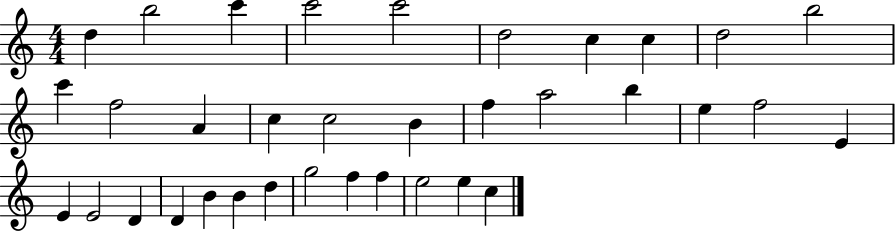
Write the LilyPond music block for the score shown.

{
  \clef treble
  \numericTimeSignature
  \time 4/4
  \key c \major
  d''4 b''2 c'''4 | c'''2 c'''2 | d''2 c''4 c''4 | d''2 b''2 | \break c'''4 f''2 a'4 | c''4 c''2 b'4 | f''4 a''2 b''4 | e''4 f''2 e'4 | \break e'4 e'2 d'4 | d'4 b'4 b'4 d''4 | g''2 f''4 f''4 | e''2 e''4 c''4 | \break \bar "|."
}